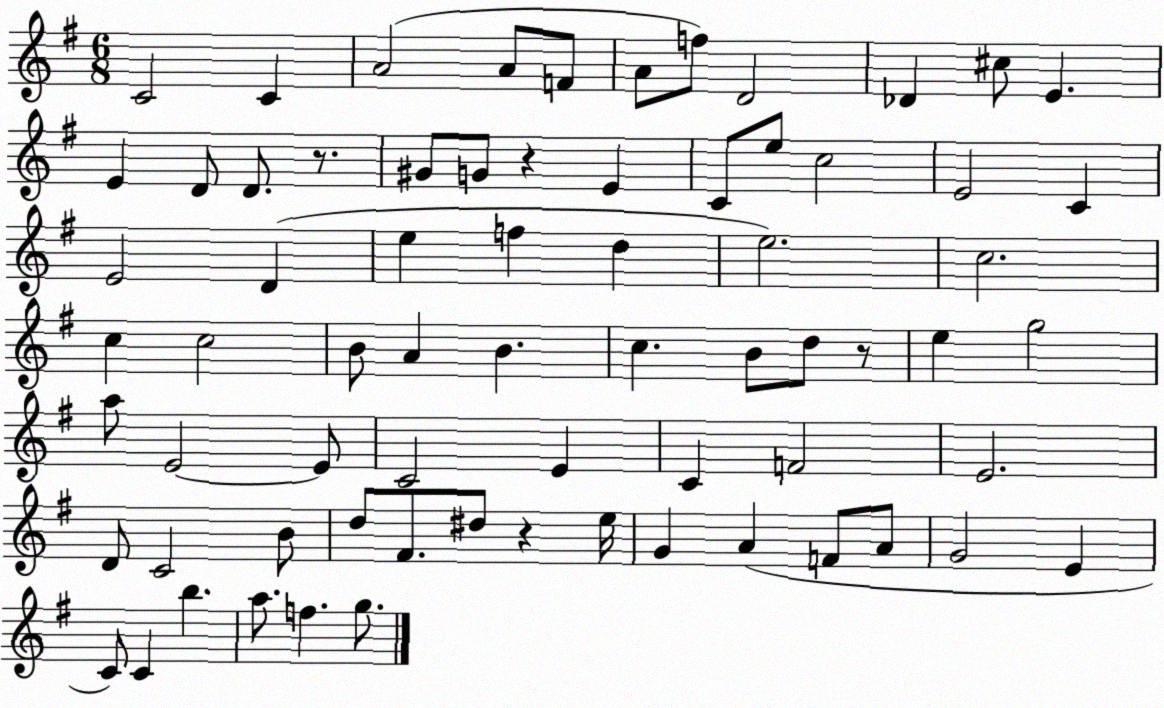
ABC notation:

X:1
T:
M:6/8
L:1/8
K:G
C4 C2 | (A4 A =F | A =f) D4 | _D2 ^c E3 |
E2 D D3/2 z3/2 | ^G =G z2 E2 | C e c4 | E4 C2 |
E4 (D2 | e2 =f2 d2 | e6) | c6 |
c2 c4 | B A2 B3 | c3 B d z | e2 g4 |
a E4- E | C4 E2 | C2 =F4 | E6 |
D C4 B | d F3/2 ^d z2 e/2 | G2 (A2 =F A | G4 E2 |
C) C2 b3 | a3/2 =f3 g3/2 |]